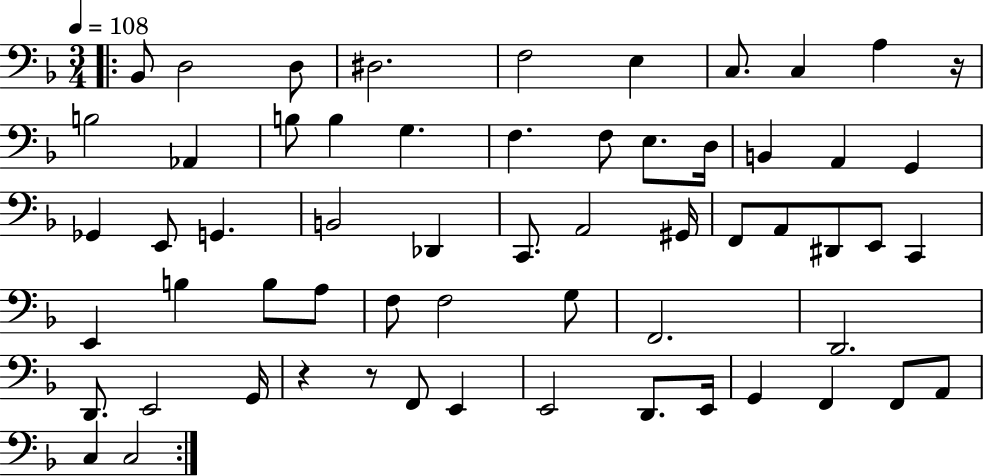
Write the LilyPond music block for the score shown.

{
  \clef bass
  \numericTimeSignature
  \time 3/4
  \key f \major
  \tempo 4 = 108
  \repeat volta 2 { \bar ".|:" bes,8 d2 d8 | dis2. | f2 e4 | c8. c4 a4 r16 | \break b2 aes,4 | b8 b4 g4. | f4. f8 e8. d16 | b,4 a,4 g,4 | \break ges,4 e,8 g,4. | b,2 des,4 | c,8. a,2 gis,16 | f,8 a,8 dis,8 e,8 c,4 | \break e,4 b4 b8 a8 | f8 f2 g8 | f,2. | d,2. | \break d,8. e,2 g,16 | r4 r8 f,8 e,4 | e,2 d,8. e,16 | g,4 f,4 f,8 a,8 | \break c4 c2 | }
}